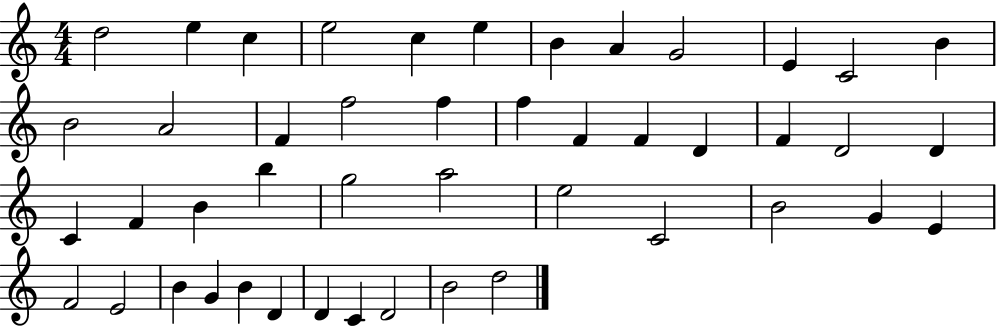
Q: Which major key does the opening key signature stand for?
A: C major